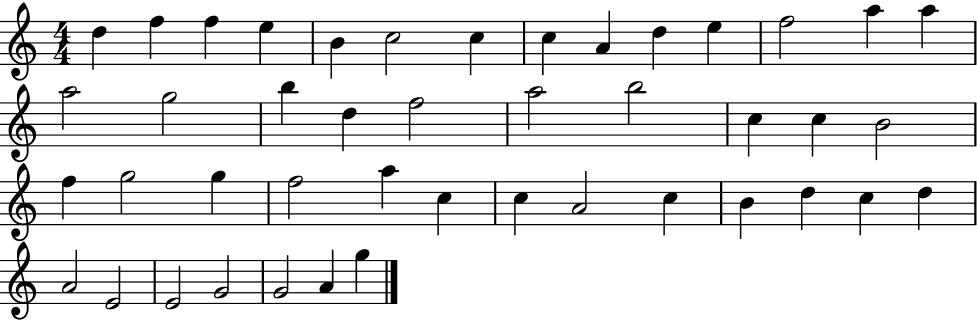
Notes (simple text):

D5/q F5/q F5/q E5/q B4/q C5/h C5/q C5/q A4/q D5/q E5/q F5/h A5/q A5/q A5/h G5/h B5/q D5/q F5/h A5/h B5/h C5/q C5/q B4/h F5/q G5/h G5/q F5/h A5/q C5/q C5/q A4/h C5/q B4/q D5/q C5/q D5/q A4/h E4/h E4/h G4/h G4/h A4/q G5/q